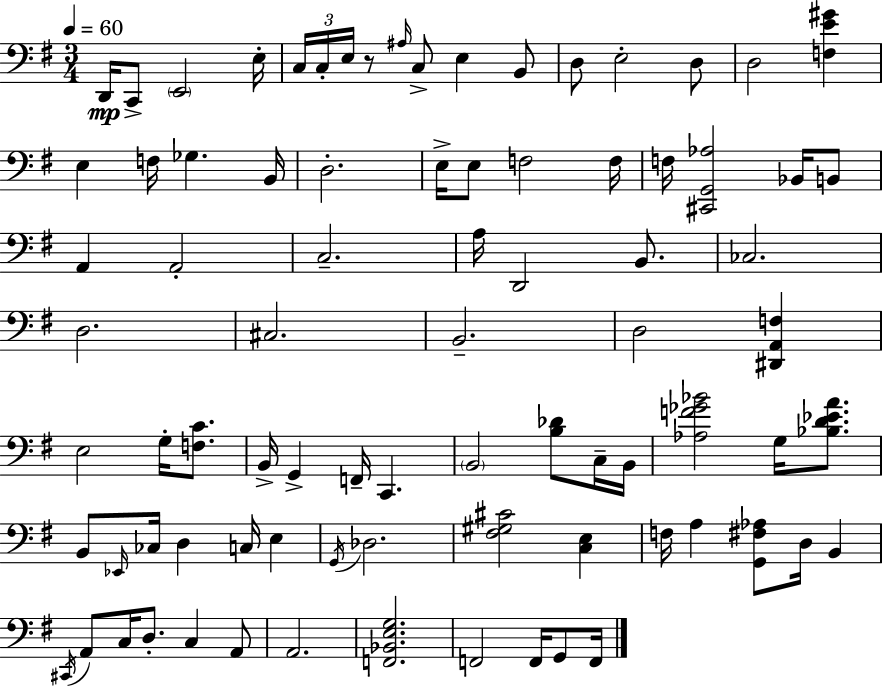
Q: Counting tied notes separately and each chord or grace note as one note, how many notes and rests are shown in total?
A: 83